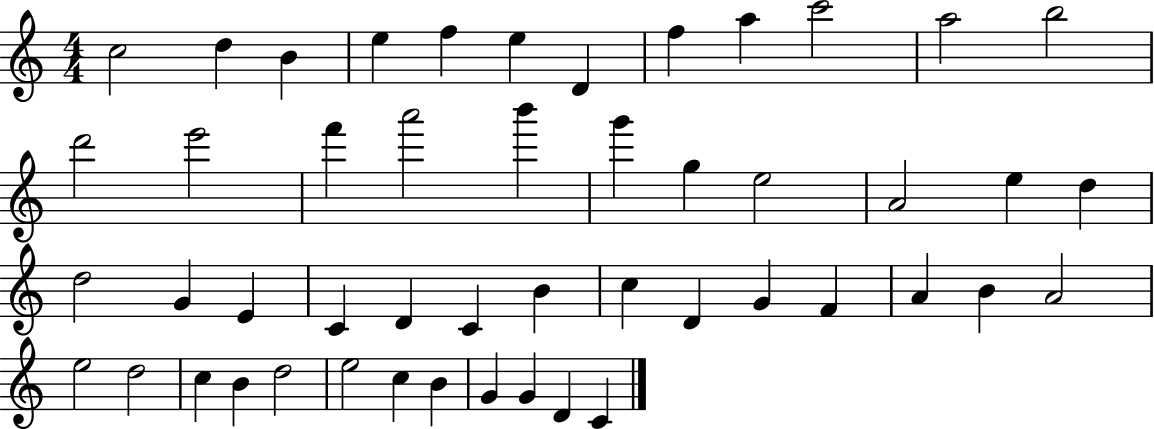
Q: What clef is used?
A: treble